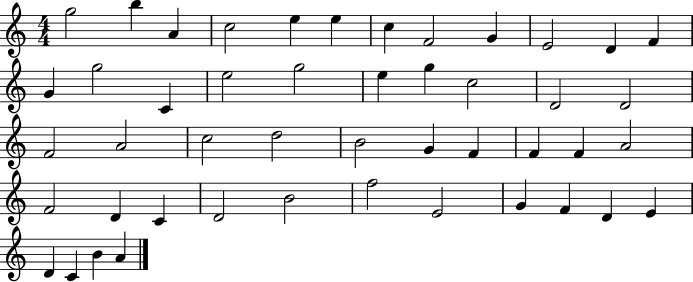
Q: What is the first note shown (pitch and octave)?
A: G5